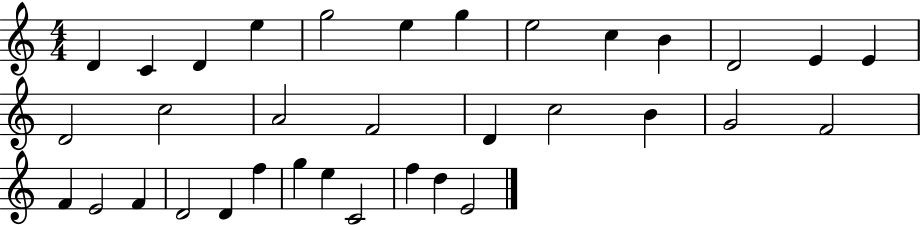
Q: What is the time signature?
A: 4/4